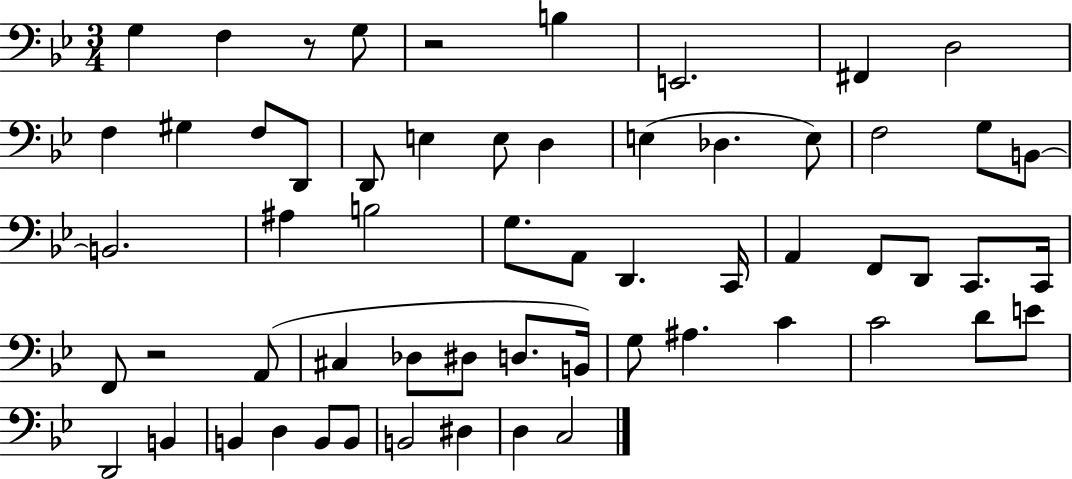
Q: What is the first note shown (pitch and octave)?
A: G3